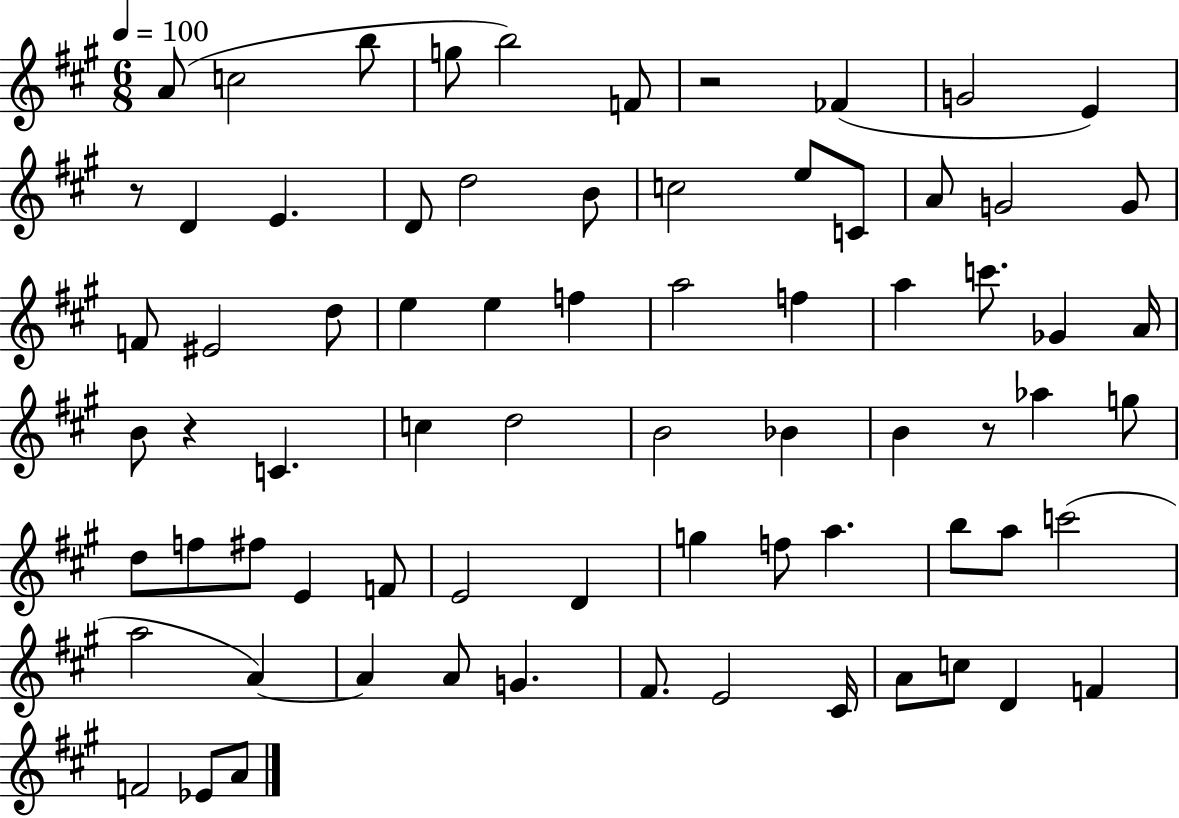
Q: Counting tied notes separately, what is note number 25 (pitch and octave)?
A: E5